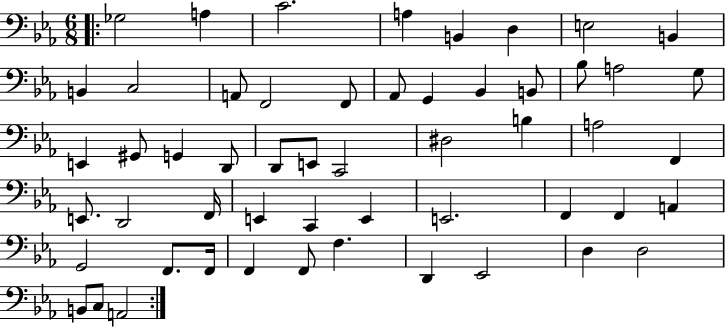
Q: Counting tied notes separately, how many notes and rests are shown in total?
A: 54